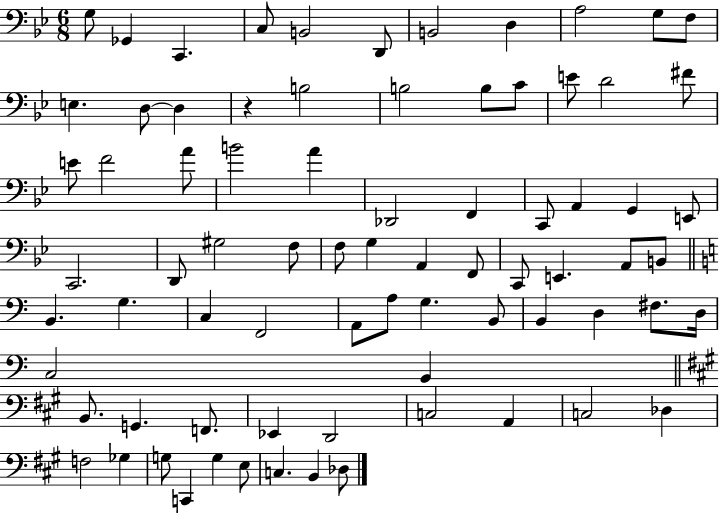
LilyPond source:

{
  \clef bass
  \numericTimeSignature
  \time 6/8
  \key bes \major
  g8 ges,4 c,4. | c8 b,2 d,8 | b,2 d4 | a2 g8 f8 | \break e4. d8~ d4 | r4 b2 | b2 b8 c'8 | e'8 d'2 fis'8 | \break e'8 f'2 a'8 | b'2 a'4 | des,2 f,4 | c,8 a,4 g,4 e,8 | \break c,2. | d,8 gis2 f8 | f8 g4 a,4 f,8 | c,8 e,4. a,8 b,8 | \break \bar "||" \break \key a \minor b,4. g4. | c4 f,2 | a,8 a8 g4. b,8 | b,4 d4 fis8. d16 | \break c2 b,4 | \bar "||" \break \key a \major b,8. g,4. f,8. | ees,4 d,2 | c2 a,4 | c2 des4 | \break f2 ges4 | g8 c,4 g4 e8 | c4. b,4 des8 | \bar "|."
}